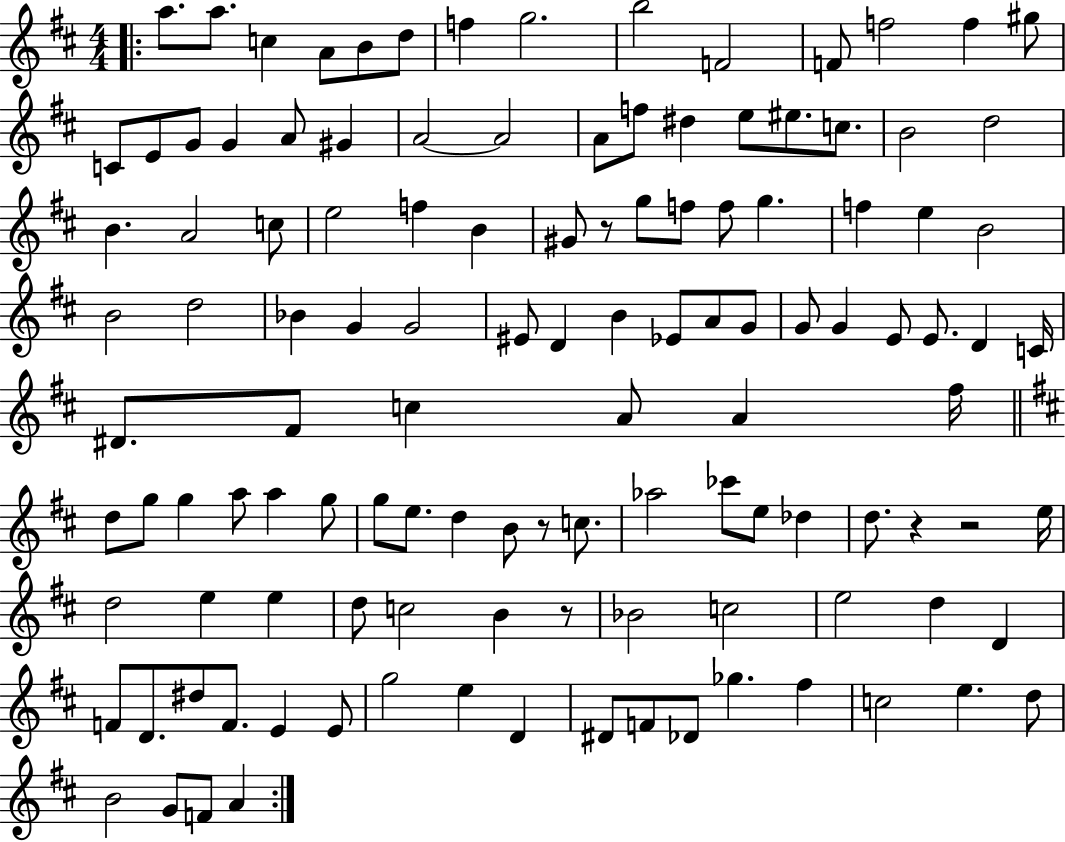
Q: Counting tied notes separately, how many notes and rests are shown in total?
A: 121